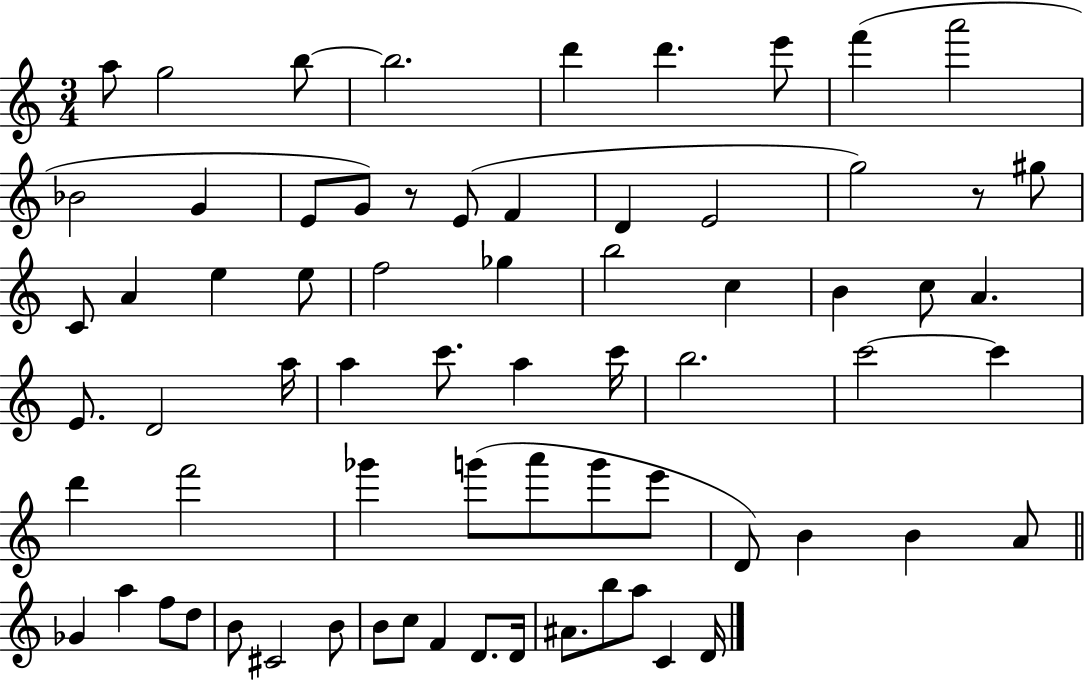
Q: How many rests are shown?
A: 2